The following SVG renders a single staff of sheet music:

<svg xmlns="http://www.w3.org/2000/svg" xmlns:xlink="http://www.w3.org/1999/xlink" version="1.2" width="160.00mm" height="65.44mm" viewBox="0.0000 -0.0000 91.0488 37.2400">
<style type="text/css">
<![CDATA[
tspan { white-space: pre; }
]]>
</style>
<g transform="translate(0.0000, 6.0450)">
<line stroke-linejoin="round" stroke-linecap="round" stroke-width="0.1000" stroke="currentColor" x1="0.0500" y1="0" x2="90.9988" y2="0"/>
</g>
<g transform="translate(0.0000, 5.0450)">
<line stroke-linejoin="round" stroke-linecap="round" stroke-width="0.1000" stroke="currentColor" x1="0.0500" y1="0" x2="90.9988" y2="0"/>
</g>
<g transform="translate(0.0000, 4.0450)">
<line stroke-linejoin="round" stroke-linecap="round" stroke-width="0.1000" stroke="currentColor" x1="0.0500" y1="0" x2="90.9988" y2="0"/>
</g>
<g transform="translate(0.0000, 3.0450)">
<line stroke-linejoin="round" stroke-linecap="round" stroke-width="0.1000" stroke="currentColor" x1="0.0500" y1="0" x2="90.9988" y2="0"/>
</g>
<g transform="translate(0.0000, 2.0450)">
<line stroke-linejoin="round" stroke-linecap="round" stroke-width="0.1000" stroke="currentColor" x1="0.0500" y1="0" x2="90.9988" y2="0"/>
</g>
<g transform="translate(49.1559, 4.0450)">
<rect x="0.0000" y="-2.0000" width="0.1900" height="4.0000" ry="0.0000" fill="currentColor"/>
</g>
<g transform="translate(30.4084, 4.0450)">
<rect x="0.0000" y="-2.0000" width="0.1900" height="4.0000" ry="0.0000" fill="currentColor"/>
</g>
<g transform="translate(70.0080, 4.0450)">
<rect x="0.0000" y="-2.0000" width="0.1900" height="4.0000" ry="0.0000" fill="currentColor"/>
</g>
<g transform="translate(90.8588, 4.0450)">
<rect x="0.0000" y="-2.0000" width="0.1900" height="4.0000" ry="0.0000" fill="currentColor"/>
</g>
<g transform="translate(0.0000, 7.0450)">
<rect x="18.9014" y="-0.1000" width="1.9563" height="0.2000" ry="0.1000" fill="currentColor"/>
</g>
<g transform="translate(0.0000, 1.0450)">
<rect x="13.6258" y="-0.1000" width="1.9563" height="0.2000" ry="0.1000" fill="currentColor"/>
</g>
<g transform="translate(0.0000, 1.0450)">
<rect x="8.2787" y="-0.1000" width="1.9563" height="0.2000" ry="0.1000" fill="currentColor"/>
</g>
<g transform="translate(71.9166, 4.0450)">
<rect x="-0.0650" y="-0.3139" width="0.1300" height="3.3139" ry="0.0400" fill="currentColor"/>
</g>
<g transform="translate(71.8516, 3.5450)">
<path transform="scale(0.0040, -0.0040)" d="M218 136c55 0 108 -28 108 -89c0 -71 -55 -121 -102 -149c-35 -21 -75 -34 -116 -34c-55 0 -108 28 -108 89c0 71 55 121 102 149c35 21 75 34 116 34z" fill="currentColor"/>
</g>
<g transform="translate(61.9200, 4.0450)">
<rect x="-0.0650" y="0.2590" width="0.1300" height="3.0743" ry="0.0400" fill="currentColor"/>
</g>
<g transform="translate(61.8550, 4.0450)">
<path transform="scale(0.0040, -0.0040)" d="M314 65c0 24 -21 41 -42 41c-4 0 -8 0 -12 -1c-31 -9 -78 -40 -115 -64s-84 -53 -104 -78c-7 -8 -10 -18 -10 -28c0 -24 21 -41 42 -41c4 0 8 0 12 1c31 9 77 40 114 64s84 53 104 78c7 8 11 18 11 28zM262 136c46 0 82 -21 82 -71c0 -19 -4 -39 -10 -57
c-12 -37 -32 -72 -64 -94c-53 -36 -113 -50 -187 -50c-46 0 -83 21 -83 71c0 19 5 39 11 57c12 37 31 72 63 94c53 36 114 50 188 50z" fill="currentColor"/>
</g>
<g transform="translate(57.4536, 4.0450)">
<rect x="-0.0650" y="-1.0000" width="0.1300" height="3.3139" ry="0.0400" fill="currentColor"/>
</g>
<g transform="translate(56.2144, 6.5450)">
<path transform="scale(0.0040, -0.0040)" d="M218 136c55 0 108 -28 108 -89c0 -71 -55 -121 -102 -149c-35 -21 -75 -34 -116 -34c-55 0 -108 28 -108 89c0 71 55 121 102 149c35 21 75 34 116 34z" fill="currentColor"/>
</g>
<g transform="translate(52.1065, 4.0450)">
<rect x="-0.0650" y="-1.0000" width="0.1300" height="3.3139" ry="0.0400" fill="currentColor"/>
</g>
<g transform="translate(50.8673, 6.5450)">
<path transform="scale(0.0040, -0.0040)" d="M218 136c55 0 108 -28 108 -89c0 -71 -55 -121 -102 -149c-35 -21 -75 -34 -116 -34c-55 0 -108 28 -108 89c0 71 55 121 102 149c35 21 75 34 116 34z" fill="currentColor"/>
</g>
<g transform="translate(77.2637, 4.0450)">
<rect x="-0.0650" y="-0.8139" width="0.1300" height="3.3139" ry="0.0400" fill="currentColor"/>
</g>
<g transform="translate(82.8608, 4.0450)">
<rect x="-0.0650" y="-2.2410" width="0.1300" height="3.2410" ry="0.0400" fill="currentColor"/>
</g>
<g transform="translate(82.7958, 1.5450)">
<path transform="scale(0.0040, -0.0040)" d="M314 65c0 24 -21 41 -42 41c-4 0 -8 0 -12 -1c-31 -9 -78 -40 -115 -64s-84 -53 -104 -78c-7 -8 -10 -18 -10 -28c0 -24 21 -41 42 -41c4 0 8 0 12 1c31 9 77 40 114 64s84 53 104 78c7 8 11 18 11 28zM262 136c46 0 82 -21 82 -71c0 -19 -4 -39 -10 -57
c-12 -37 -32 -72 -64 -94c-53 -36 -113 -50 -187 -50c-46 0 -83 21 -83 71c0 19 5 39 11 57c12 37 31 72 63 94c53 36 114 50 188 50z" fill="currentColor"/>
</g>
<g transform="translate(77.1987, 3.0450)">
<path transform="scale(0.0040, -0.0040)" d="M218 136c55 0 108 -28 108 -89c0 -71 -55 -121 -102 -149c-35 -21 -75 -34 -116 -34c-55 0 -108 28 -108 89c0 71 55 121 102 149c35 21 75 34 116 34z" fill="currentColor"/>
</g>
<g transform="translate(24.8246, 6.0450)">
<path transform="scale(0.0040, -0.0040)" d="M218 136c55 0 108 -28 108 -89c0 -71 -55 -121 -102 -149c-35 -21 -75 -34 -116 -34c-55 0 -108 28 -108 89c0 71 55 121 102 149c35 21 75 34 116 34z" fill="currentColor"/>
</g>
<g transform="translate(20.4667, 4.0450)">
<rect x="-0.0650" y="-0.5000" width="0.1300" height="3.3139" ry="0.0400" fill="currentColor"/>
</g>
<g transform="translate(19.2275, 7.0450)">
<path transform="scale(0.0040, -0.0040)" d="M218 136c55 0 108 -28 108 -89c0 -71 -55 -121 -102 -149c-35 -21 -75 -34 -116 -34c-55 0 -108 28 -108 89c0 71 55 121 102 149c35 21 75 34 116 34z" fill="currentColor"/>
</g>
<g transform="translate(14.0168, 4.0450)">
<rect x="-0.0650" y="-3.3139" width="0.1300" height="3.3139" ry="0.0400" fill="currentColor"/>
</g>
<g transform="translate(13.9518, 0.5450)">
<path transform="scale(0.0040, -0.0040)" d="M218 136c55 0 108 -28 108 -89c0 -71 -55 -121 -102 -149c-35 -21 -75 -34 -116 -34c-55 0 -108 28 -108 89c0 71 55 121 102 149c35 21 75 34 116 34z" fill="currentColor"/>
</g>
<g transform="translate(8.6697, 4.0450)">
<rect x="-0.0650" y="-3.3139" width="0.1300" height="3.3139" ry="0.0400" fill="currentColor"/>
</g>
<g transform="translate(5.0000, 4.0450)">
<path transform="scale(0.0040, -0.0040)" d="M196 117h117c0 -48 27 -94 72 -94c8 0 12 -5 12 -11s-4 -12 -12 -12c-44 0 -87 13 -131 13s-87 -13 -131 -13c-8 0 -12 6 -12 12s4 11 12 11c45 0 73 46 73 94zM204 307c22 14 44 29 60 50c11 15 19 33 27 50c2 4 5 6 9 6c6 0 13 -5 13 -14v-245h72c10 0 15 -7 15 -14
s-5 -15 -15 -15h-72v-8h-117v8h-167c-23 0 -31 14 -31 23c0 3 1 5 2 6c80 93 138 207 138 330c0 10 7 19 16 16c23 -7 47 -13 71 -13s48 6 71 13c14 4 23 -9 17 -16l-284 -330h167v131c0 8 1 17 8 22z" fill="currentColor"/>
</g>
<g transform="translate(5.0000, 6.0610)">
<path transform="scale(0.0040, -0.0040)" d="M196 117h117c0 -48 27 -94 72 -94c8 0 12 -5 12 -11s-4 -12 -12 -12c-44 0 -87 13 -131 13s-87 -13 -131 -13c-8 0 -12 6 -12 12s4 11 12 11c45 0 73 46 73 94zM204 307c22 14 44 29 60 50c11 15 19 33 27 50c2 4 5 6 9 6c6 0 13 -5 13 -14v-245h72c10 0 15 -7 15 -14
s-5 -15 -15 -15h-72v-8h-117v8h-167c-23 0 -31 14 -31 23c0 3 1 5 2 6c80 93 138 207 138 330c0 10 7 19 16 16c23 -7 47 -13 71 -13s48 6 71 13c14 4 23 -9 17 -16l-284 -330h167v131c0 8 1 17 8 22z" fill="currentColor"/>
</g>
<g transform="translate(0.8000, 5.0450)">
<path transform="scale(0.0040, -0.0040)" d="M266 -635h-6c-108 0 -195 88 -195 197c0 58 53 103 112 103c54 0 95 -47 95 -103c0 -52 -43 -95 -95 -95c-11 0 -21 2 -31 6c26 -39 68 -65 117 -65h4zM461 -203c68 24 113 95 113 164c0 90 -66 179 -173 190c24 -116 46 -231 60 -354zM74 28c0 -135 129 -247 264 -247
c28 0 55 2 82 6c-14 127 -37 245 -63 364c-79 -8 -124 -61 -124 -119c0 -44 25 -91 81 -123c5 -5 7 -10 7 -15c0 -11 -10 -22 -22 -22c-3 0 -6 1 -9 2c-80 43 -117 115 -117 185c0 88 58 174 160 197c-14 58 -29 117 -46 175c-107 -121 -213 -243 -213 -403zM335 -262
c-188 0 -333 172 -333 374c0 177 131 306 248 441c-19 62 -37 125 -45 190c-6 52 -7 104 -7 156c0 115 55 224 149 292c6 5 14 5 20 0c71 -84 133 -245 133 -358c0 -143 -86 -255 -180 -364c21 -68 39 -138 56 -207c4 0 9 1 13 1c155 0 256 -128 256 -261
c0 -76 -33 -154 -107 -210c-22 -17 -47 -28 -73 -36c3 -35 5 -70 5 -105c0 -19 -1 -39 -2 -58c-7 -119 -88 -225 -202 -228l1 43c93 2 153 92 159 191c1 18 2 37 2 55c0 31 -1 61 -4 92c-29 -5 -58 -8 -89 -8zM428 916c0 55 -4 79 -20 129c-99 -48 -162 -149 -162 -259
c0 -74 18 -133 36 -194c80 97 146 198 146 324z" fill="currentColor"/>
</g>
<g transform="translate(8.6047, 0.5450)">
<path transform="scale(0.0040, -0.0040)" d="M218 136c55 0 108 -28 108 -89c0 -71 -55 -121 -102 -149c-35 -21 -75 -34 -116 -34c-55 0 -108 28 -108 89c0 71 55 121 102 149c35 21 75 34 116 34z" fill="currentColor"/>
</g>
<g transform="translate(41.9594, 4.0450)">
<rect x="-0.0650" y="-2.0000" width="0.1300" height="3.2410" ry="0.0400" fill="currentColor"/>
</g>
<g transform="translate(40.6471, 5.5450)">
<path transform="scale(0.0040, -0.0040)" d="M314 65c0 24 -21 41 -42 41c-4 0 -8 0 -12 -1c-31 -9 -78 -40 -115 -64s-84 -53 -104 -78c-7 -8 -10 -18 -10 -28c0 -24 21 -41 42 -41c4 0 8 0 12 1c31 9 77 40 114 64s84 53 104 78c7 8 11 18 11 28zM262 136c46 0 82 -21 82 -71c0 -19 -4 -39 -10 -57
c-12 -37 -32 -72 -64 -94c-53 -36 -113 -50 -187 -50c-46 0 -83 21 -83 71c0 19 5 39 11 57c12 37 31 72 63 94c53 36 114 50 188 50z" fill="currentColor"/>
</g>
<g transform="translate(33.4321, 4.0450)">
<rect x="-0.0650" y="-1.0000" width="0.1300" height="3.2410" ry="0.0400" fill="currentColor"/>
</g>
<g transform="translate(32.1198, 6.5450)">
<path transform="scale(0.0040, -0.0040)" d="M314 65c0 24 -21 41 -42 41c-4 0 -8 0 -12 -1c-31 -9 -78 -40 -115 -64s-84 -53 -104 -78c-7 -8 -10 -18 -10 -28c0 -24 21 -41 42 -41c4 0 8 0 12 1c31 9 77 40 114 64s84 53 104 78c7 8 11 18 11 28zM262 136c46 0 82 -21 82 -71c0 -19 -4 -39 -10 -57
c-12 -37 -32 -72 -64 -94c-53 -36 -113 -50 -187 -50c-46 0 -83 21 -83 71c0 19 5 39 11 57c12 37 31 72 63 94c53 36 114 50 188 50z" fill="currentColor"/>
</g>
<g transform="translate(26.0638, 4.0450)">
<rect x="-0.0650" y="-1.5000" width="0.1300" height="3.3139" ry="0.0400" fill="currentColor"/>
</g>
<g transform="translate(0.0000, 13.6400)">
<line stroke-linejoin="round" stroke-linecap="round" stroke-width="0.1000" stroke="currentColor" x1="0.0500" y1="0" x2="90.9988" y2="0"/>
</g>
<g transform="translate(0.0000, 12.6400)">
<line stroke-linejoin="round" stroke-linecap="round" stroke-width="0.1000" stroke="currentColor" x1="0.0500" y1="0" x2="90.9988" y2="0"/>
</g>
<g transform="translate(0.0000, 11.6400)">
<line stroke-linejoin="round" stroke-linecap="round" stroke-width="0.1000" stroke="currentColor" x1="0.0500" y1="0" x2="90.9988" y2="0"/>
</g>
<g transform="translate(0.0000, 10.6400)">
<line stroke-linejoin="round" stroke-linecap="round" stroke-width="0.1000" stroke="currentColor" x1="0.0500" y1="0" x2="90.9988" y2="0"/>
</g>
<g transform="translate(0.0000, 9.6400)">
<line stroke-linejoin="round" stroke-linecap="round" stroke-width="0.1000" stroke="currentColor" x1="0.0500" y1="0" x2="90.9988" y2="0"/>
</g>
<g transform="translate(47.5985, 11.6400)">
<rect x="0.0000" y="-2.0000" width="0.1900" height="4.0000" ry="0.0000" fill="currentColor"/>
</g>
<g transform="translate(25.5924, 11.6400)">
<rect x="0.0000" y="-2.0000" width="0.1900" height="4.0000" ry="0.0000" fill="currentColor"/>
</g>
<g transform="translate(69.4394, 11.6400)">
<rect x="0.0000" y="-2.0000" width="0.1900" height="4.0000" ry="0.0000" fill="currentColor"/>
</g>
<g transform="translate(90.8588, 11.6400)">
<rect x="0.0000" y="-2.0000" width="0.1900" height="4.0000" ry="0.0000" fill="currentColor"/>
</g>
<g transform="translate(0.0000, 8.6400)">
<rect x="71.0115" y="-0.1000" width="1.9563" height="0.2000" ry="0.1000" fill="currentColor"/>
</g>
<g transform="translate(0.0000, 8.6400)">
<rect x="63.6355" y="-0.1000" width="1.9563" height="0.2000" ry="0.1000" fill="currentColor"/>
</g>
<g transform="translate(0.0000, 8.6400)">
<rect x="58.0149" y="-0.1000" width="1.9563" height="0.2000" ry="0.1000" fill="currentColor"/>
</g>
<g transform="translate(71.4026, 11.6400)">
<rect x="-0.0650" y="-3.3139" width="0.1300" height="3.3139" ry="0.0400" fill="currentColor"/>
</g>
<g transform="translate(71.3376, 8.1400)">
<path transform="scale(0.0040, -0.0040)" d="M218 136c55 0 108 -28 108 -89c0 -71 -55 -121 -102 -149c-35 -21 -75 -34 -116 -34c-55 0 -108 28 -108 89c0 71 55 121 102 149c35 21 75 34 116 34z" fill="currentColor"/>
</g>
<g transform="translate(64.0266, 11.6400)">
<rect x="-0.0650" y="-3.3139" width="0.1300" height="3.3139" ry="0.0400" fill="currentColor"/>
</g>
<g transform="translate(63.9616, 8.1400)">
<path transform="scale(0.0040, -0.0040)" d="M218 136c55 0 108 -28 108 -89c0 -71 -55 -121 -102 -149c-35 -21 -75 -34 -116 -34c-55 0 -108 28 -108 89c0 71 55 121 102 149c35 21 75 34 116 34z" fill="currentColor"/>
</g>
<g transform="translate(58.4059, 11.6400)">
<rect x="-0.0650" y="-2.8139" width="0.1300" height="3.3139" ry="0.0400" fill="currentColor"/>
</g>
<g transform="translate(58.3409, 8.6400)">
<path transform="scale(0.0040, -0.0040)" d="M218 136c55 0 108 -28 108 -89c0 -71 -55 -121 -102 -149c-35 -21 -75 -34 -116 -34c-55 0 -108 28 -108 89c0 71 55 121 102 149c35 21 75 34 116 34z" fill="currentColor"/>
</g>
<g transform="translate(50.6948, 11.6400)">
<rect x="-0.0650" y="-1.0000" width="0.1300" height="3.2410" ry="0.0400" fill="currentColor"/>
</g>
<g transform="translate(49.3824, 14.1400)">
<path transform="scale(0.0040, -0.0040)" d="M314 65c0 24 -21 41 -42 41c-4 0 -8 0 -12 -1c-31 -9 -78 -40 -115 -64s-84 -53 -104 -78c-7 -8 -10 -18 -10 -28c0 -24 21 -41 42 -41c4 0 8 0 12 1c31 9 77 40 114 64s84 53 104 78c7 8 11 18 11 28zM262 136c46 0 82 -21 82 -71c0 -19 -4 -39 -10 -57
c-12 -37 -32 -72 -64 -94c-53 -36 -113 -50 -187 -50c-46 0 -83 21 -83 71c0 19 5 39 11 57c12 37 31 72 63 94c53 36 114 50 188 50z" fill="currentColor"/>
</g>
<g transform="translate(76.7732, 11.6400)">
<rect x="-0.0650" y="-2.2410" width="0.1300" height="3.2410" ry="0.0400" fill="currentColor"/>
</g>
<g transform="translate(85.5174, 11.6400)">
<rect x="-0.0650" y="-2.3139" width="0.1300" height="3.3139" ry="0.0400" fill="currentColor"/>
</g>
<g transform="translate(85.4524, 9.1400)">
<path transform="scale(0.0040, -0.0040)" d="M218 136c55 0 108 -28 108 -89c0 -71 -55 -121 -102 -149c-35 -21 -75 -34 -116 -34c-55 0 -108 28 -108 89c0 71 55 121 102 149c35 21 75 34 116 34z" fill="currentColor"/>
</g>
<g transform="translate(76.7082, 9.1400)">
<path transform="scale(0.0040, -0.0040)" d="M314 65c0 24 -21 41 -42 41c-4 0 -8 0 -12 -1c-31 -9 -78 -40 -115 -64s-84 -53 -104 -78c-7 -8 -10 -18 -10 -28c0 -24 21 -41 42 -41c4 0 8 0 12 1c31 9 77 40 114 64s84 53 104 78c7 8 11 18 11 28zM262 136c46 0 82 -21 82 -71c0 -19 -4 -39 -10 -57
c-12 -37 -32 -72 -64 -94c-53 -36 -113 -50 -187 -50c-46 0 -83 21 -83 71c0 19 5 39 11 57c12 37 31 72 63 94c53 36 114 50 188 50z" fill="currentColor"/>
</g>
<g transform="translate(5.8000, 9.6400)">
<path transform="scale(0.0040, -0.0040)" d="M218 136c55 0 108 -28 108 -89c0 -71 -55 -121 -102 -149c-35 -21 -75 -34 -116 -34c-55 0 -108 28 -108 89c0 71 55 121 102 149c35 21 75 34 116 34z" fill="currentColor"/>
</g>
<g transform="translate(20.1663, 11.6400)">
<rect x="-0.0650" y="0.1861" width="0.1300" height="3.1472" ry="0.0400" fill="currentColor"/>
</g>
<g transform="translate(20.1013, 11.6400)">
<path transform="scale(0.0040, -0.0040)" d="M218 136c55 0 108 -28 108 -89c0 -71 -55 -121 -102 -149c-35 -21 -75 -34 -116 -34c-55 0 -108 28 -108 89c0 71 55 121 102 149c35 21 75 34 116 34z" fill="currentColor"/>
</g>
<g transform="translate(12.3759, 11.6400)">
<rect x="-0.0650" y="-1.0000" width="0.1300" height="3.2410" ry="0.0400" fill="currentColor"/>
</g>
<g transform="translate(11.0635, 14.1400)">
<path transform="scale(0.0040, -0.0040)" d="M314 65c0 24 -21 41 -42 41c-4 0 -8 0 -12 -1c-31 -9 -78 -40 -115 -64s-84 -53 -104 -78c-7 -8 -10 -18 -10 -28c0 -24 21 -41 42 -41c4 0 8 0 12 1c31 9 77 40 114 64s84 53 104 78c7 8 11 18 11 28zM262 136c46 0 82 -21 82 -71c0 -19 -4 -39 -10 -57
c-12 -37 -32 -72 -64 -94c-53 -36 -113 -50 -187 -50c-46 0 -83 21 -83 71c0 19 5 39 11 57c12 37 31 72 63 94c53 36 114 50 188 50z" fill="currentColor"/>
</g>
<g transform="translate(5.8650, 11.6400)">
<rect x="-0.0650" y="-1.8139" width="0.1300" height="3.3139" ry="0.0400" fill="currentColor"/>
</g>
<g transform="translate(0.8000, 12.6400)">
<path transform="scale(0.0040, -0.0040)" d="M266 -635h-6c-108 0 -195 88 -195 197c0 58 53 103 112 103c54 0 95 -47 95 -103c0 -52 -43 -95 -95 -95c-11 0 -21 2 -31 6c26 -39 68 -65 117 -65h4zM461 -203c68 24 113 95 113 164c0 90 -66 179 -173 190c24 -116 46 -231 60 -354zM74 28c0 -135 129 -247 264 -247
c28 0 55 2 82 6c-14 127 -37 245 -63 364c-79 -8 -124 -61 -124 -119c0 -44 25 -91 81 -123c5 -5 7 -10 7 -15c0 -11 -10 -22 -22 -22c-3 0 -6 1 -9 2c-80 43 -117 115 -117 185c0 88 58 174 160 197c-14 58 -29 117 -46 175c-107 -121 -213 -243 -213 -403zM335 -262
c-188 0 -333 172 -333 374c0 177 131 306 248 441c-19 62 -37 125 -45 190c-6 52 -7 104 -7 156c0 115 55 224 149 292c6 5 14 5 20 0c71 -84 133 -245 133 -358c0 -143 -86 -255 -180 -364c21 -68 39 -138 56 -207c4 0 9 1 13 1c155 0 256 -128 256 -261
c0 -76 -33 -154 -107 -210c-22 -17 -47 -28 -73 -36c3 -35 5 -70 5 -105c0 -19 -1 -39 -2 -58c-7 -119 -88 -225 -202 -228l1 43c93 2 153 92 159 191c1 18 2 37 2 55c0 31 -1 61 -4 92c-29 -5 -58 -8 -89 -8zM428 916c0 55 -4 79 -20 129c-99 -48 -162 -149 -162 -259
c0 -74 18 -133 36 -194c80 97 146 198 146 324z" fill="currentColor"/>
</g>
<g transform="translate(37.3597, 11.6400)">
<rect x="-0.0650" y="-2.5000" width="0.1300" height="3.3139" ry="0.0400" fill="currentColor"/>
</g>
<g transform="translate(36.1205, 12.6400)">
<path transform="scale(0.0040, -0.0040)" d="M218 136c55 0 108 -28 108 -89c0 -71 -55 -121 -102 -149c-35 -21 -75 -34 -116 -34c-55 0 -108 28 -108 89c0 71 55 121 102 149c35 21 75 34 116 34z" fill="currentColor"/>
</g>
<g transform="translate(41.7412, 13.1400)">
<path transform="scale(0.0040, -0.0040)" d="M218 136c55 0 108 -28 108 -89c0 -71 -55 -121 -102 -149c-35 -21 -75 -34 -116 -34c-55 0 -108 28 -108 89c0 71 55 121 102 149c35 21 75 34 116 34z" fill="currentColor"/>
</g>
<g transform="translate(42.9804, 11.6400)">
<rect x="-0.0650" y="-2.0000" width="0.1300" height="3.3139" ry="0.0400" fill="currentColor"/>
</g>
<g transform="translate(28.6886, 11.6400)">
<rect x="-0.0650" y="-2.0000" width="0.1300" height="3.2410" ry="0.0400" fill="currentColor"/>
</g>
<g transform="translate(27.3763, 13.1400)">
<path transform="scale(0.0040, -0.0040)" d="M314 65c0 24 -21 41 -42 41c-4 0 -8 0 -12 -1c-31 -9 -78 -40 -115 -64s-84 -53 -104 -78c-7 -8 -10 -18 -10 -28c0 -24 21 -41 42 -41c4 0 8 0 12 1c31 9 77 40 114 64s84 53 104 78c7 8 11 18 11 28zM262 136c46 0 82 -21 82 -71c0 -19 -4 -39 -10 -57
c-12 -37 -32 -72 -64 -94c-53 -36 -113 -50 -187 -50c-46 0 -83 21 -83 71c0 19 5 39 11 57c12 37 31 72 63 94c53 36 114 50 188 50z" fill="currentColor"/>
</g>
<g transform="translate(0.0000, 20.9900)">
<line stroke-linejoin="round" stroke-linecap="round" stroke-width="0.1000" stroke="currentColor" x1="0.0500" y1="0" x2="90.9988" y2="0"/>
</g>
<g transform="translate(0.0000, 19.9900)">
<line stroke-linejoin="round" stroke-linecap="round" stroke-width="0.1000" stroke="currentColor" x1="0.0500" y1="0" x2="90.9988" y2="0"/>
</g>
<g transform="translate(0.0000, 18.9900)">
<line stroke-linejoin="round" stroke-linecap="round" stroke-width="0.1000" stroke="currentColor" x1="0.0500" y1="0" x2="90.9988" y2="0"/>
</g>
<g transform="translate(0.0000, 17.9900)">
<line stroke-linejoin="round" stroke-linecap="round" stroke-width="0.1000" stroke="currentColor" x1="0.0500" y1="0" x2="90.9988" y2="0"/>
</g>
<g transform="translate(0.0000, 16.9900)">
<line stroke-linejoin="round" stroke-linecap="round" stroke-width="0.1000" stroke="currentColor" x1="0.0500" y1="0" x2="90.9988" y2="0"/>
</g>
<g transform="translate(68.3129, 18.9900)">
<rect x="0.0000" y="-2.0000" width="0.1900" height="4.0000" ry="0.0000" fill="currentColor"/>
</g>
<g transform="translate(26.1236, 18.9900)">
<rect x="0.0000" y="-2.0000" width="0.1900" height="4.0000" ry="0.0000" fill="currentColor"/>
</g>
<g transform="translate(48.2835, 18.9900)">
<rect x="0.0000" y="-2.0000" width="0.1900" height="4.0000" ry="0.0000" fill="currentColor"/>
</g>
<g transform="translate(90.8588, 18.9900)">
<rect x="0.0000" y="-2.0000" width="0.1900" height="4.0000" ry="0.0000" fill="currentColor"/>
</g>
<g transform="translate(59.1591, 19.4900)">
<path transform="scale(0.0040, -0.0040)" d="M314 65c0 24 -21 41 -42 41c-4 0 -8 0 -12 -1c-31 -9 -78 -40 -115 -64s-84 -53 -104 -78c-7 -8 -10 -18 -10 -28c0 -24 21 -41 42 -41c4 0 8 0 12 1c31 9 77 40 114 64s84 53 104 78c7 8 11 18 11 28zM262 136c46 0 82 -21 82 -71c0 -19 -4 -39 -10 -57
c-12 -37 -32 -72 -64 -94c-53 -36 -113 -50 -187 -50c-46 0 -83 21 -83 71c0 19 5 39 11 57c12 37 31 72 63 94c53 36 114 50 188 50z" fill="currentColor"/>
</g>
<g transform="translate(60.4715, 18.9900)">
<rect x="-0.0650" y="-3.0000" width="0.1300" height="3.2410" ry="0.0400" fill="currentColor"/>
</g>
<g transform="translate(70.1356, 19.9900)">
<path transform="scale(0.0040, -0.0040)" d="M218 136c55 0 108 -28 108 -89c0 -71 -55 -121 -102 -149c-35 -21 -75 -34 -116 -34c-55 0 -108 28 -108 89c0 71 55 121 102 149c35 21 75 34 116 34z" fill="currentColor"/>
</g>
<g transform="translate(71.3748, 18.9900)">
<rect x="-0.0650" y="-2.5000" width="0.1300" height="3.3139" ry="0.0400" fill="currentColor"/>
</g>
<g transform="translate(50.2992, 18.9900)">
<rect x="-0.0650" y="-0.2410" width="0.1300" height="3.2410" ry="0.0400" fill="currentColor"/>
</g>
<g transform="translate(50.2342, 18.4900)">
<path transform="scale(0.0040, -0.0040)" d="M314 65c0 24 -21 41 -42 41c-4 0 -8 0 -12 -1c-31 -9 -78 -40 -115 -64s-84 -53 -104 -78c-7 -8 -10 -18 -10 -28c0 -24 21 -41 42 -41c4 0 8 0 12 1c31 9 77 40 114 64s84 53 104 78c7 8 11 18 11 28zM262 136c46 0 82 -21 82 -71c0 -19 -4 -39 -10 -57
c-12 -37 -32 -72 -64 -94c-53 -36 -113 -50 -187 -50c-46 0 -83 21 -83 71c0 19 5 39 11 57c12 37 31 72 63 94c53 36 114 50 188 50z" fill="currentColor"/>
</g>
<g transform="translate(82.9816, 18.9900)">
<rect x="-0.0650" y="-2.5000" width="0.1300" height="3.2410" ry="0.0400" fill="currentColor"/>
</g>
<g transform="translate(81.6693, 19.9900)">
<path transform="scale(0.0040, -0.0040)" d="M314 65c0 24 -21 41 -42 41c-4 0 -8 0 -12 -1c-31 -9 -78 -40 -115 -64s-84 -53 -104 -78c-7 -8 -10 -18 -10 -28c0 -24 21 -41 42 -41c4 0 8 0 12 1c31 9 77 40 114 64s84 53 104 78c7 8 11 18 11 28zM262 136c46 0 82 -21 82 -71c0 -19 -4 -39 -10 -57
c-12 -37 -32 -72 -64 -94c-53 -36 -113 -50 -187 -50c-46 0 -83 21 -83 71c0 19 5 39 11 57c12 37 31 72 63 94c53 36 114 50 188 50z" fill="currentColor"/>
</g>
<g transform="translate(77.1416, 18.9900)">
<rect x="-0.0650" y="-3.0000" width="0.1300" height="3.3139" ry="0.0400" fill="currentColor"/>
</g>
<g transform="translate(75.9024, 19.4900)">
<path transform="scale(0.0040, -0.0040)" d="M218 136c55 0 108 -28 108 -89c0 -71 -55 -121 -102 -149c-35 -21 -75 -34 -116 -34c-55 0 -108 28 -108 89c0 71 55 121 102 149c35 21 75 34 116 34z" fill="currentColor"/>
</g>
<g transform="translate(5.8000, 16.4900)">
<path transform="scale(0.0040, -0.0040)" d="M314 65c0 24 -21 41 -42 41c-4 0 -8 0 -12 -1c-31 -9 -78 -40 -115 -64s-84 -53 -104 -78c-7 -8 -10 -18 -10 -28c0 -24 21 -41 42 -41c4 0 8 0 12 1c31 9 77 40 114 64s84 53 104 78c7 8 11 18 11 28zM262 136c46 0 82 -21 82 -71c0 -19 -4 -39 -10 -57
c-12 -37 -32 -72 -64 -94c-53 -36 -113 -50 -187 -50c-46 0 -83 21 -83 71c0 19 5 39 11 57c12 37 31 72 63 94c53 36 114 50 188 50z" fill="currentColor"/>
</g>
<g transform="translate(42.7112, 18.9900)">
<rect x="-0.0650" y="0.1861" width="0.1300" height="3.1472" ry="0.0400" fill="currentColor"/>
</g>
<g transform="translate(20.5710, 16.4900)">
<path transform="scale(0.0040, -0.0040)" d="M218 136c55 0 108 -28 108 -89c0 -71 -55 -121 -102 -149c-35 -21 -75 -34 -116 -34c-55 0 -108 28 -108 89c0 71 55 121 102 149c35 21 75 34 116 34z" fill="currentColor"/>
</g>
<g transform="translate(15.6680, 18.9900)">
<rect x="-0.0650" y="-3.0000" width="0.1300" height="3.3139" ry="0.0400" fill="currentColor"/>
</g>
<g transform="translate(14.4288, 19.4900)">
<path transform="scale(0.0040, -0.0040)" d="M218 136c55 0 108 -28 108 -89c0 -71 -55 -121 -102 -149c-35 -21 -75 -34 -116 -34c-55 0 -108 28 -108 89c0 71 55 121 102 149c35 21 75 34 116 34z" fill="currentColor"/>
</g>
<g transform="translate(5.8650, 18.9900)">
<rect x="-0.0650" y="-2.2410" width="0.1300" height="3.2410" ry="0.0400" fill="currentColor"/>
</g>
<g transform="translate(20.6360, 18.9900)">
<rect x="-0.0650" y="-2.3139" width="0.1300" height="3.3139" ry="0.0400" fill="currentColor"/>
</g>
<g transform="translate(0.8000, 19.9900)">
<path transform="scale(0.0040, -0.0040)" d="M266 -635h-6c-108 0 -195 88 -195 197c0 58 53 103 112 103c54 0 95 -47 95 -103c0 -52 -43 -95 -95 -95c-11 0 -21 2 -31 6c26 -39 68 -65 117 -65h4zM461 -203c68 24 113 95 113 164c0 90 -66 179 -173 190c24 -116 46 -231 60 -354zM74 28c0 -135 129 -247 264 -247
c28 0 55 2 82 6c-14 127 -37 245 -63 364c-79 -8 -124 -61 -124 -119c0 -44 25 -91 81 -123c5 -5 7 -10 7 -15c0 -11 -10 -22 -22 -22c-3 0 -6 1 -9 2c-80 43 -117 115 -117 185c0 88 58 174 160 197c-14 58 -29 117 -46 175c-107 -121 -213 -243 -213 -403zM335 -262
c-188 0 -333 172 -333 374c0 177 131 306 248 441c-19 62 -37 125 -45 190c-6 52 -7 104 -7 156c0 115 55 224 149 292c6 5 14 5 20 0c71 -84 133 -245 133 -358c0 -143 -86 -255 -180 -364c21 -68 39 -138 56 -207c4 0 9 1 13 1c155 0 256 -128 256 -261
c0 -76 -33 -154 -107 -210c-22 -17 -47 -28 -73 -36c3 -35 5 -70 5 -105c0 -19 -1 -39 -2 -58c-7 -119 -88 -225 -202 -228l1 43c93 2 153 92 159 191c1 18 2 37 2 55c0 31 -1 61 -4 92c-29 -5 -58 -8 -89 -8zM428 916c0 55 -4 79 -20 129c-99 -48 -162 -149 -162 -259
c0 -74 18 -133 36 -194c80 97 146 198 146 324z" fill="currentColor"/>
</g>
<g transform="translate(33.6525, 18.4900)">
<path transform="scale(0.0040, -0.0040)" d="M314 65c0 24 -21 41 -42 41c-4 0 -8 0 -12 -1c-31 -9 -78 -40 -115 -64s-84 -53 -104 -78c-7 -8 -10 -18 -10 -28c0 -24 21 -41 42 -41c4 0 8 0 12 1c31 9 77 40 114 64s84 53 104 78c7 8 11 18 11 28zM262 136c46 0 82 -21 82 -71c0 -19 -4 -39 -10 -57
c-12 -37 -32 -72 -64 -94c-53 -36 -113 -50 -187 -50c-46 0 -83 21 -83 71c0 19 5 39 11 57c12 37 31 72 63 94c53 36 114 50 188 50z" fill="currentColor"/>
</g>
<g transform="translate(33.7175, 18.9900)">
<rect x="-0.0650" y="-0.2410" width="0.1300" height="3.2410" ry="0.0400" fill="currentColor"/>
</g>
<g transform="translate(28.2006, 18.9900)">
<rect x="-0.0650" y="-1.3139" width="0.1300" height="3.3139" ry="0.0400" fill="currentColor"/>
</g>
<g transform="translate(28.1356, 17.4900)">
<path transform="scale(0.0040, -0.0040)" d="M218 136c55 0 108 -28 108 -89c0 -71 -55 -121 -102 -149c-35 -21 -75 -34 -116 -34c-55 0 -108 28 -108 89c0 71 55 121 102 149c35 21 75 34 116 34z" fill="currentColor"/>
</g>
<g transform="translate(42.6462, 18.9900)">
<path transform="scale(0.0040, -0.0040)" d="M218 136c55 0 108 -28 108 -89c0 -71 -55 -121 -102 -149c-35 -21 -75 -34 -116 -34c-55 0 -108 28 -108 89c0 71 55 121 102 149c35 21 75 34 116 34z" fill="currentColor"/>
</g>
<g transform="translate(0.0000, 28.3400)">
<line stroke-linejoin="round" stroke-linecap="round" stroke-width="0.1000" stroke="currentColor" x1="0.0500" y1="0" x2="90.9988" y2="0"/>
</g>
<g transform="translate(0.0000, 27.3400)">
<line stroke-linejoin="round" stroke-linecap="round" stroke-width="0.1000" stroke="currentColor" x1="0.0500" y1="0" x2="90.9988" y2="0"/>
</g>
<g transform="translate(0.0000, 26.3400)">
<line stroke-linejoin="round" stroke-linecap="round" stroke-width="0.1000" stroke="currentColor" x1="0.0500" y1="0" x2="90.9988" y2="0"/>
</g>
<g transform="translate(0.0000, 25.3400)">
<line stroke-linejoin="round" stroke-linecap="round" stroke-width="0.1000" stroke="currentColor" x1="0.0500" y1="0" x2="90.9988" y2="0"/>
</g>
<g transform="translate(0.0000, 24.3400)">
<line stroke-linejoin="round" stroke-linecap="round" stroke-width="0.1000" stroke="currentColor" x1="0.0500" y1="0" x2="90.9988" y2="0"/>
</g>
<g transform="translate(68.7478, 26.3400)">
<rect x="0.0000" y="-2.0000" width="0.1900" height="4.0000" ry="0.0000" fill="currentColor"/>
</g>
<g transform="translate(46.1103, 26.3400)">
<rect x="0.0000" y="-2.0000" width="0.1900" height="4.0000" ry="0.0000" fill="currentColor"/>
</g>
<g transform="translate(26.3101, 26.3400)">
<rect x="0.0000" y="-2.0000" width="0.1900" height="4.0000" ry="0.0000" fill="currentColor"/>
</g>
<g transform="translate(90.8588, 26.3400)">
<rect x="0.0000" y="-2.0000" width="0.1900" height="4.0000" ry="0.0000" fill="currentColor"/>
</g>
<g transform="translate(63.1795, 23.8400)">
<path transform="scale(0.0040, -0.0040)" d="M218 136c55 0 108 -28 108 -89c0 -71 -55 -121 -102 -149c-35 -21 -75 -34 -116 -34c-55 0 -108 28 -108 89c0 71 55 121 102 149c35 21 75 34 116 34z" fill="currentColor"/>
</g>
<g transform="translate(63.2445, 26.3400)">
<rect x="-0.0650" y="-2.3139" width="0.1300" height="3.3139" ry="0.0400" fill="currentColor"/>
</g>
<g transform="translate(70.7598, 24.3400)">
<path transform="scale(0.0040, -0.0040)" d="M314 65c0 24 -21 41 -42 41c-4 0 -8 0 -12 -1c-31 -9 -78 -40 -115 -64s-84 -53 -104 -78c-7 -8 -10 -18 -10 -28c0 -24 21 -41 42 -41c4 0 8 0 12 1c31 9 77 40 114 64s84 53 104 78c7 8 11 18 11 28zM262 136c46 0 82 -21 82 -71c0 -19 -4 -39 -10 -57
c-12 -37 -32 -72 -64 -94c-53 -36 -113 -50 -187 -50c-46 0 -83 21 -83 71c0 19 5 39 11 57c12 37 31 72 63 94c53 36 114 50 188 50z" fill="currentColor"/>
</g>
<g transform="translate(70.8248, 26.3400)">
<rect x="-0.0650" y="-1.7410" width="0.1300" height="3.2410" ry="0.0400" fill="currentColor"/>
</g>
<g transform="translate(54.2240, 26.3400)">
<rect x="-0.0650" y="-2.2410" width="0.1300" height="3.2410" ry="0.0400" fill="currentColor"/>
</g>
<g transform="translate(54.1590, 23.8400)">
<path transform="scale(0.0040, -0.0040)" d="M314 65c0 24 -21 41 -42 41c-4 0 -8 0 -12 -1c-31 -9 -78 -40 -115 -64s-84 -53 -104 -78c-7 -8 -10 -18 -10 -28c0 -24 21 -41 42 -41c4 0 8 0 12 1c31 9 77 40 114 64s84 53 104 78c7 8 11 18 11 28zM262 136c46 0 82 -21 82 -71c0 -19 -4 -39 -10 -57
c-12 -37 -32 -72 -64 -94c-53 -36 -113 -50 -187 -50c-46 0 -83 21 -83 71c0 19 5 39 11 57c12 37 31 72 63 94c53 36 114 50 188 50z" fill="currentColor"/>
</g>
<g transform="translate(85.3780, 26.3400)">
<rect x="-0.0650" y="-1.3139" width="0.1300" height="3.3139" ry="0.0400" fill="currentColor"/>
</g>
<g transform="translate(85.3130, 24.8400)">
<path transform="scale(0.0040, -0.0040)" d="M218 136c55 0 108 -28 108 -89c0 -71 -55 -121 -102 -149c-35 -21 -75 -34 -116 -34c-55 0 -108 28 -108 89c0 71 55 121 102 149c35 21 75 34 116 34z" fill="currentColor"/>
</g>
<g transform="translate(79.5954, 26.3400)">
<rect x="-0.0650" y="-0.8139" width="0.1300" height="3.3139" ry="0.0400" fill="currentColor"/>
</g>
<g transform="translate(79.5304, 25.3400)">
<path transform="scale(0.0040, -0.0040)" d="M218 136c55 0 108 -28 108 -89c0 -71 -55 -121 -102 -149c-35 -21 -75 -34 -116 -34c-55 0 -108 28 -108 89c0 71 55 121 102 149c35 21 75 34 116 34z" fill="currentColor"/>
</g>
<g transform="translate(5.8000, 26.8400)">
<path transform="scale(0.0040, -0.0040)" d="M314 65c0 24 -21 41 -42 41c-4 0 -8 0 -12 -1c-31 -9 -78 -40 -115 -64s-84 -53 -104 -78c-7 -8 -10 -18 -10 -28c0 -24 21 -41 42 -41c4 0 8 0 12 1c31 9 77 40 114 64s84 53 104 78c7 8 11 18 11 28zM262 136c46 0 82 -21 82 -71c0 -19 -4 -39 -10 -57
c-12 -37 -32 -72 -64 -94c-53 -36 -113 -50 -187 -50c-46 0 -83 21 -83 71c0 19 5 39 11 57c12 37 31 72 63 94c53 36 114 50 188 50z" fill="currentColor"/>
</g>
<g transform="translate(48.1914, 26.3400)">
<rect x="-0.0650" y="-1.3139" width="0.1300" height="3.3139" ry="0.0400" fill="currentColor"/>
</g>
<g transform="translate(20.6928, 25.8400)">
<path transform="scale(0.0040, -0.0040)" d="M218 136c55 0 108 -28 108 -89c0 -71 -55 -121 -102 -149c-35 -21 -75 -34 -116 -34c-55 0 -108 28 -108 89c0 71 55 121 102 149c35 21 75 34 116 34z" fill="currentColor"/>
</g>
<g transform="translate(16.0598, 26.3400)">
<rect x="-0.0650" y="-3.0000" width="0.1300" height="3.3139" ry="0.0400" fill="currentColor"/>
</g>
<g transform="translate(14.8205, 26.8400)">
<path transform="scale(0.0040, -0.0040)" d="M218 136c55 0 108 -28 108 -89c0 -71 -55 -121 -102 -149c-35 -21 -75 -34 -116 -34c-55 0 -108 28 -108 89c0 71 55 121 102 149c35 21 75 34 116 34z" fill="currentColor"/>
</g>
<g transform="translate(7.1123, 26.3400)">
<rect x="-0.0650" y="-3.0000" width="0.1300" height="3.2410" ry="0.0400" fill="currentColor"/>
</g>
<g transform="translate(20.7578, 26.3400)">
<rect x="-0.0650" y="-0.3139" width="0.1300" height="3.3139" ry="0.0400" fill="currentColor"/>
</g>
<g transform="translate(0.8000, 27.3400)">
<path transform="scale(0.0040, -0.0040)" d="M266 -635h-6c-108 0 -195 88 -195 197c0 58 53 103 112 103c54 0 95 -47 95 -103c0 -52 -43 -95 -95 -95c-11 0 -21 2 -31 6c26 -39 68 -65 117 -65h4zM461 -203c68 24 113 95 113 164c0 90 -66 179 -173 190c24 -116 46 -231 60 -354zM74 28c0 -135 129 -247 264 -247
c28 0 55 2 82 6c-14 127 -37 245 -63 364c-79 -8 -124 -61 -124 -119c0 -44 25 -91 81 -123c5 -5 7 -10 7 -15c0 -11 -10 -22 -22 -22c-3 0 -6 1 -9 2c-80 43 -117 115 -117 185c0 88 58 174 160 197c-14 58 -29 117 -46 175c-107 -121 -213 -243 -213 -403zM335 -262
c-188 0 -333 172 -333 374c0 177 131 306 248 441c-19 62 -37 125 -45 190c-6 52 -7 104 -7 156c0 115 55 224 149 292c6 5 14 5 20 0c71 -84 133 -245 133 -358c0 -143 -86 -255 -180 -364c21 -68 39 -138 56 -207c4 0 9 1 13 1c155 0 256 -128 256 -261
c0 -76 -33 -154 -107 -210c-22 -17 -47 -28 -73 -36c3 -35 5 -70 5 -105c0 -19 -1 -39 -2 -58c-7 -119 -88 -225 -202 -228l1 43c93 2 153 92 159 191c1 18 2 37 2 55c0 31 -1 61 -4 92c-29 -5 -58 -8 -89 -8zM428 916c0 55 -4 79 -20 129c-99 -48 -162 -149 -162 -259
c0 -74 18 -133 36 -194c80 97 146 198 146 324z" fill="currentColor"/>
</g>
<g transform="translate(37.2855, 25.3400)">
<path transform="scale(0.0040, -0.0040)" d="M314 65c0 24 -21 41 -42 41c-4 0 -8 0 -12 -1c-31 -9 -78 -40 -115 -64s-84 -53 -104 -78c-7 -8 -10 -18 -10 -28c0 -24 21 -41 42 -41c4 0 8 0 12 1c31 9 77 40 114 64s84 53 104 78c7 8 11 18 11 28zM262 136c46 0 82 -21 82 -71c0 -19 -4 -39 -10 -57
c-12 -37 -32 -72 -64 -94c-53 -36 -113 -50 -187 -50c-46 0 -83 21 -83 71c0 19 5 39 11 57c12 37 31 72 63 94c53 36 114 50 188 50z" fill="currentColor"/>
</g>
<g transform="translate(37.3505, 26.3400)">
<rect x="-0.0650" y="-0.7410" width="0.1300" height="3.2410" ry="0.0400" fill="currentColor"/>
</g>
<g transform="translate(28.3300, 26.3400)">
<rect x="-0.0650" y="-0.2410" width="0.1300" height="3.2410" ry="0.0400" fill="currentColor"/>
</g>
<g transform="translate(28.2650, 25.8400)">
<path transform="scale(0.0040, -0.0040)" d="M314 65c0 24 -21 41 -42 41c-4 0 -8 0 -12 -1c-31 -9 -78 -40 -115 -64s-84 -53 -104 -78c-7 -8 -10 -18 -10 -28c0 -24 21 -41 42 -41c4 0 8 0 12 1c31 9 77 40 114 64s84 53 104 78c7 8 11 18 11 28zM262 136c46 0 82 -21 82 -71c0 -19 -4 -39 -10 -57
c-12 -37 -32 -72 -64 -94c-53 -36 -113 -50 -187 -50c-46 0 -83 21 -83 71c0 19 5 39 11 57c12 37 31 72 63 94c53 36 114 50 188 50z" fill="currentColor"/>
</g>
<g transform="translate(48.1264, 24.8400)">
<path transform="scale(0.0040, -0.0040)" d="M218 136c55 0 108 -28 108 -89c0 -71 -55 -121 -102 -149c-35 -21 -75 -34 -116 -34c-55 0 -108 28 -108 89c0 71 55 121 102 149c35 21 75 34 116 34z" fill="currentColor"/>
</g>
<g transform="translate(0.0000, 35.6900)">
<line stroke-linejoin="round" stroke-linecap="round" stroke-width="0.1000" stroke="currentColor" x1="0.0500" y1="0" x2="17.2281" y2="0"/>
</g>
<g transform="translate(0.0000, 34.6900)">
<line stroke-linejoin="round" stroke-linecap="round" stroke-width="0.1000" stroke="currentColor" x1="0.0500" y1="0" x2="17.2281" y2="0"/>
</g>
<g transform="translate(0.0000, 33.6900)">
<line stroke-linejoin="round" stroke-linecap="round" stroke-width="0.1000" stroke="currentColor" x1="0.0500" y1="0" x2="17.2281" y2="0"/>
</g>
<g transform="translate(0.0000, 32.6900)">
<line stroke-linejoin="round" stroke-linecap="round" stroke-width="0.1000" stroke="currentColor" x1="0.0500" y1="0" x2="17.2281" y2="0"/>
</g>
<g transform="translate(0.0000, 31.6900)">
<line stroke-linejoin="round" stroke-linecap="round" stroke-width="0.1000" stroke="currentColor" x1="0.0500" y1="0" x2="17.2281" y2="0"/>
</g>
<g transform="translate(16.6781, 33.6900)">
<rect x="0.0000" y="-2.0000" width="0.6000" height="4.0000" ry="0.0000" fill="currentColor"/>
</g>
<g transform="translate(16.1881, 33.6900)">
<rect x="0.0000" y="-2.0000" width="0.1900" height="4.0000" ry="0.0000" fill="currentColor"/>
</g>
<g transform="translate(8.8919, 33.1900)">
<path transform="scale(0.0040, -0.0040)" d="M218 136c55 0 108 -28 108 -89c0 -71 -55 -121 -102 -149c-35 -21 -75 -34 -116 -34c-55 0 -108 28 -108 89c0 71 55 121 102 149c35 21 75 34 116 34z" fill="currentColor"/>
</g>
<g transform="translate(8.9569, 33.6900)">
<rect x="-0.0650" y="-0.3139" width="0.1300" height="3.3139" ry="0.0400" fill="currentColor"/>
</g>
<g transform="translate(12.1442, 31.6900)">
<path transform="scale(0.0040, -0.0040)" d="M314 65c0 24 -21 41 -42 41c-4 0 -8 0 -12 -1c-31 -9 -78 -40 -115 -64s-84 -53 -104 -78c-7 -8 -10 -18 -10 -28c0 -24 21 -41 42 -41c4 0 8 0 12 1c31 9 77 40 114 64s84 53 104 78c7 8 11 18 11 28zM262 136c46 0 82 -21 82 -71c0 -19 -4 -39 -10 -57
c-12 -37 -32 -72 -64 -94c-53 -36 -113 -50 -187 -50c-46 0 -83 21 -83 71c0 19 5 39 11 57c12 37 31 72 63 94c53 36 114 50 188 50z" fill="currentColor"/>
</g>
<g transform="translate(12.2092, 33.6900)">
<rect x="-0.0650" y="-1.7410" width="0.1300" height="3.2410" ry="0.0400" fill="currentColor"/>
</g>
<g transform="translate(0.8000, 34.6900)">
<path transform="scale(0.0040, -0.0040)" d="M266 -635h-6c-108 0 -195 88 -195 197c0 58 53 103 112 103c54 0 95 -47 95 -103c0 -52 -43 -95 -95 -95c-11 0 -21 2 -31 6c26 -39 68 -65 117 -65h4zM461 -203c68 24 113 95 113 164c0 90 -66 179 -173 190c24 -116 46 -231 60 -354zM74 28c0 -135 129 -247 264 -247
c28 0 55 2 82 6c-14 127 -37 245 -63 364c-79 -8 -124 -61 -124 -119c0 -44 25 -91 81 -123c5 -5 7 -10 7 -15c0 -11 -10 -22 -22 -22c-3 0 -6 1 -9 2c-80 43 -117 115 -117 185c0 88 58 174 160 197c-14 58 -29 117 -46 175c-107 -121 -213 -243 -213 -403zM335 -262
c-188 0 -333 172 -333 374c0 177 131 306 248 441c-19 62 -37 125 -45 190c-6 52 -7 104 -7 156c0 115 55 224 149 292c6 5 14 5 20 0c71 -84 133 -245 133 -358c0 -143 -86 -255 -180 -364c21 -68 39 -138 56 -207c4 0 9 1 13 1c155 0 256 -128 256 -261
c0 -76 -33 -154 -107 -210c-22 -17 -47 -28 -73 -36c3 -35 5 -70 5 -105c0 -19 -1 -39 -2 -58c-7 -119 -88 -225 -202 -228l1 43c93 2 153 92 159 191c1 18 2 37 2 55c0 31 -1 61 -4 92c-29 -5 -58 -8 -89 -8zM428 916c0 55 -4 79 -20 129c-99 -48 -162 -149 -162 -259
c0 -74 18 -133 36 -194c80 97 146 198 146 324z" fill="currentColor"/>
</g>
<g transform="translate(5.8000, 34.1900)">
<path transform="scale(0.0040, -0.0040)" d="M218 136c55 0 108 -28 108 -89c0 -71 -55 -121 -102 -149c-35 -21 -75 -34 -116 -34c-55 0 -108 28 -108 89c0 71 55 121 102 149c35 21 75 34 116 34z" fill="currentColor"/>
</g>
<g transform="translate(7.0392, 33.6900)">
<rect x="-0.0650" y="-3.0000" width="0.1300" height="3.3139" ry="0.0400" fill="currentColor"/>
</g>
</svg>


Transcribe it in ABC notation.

X:1
T:
M:4/4
L:1/8
K:C
b2 b2 C2 E2 | D4 F4 | D2 D2 B4 | c2 d2 g4 |
f2 D4 B2 | F4 G2 F2 | D4 a2 b2 | b2 g4 g2 |
g4 A2 g2 | e2 c4 B2 | c4 A4 | G2 A2 G4 |
A4 A2 c2 | c4 d4 | e2 g4 g2 | f4 d2 e2 |
A2 c2 f4 |]